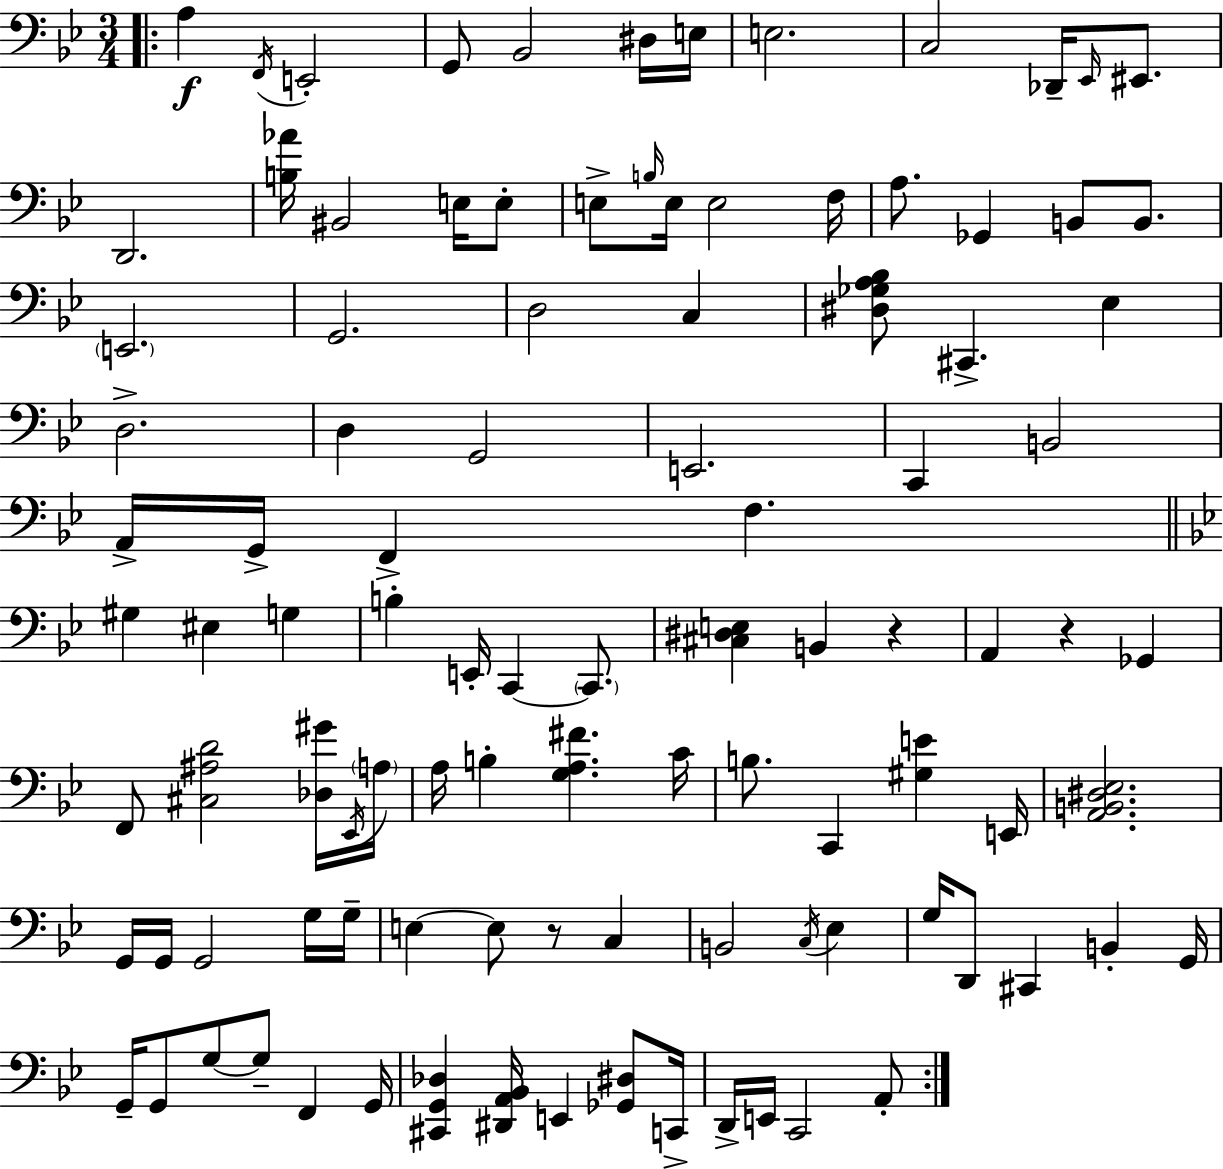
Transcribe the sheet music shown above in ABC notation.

X:1
T:
M:3/4
L:1/8
K:Bb clef=bass
|: !f!A,2 {/F,,/2} .=E,,4 | G,, B,,4 ^D,/2 =E,/2 | =E,6 | C,4 !tenuto!_D,,/2 {E,,/2} ^E,,3/2 |
D,,6 | [=B,_A]/2 ^B,,4 =E,/2 .=E, | !accent!=E, {=B,/2} =E,/2 =E,4 F,/2 | A,3/2 _G,,2 =B,, =B,,3/2 |
=E,,6 | G,,6 | D,4 C,2 | [^D,_G,A,B,] !accent!^C,,3 E,2 |
!accent!D,6 | D,2 G,,4 | =E,,6 | C,,2 =B,,4 |
!accent!A,,/2 !accent!G,,/2 !accent!F,,2 F,3 ||
K:Bb clef=bass
^G,2 ^E,2 =G,2 | .=B,2 .=E,,/2 C,,2- C,,3/2 | [^C,^D,=E,]2 =B,,2 z2 | A,,2 z2 _G,,2 |
F,, [^C,^A,D]4 [_D,^G]/2 {/E,,/2} =A,/2 | A,/2 .=B,2 [G,A,^F]3 C/2 | =B,3/2 C,,2 [^G,=E]2 =E,,/2 | [A,,=B,,^D,E,]6 |
G,,/2 G,,/2 G,,4 G,/2 !tenuto!G,/2 | =E,2- =E, z C,2 | =B,,4 {/C,/2} E,2 | G,/2 D,, ^C,,2 .=B,,2 G,,/2 |
!tenuto!G,,/2 G,, G,- !tenuto!G, F,,2 G,,/2 | [^C,,G,,_D,]2 [^D,,A,,B,,]/2 =E,,2 [_G,,^D,] !accent!=C,,/2 | !accent!D,,/2 =E,,/2 C,,4 .A,, :|